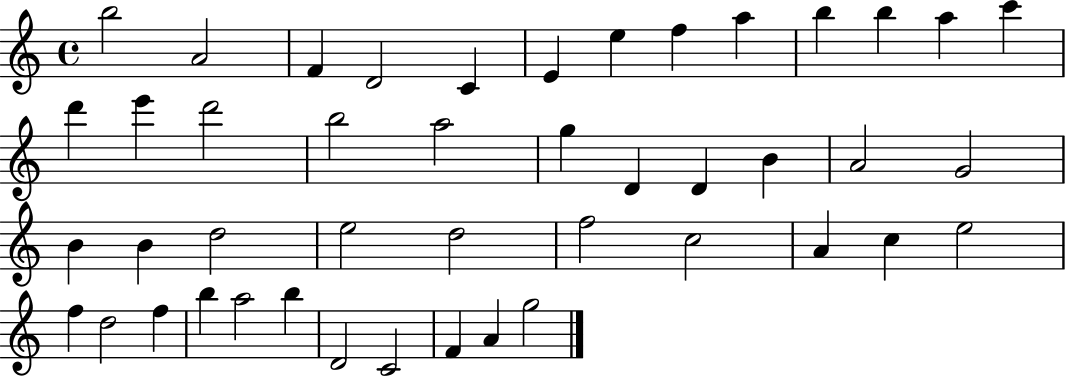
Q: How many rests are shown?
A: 0